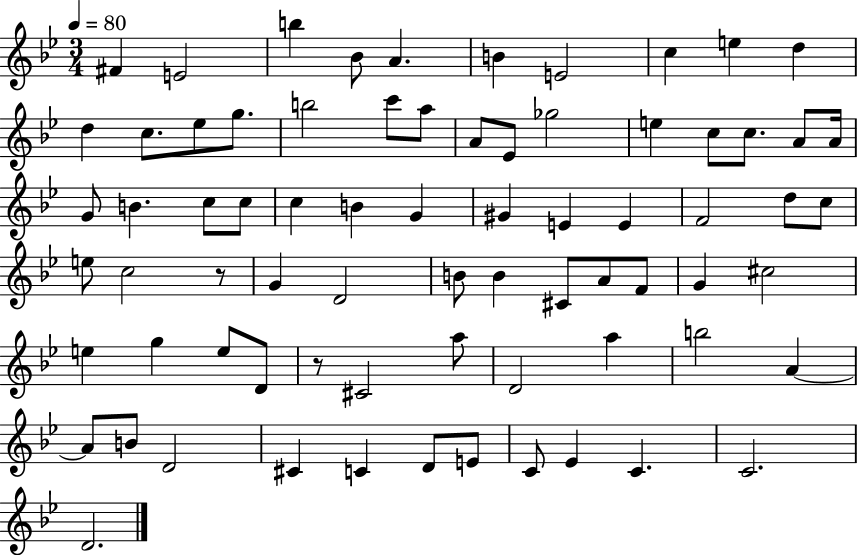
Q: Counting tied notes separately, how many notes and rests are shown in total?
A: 73